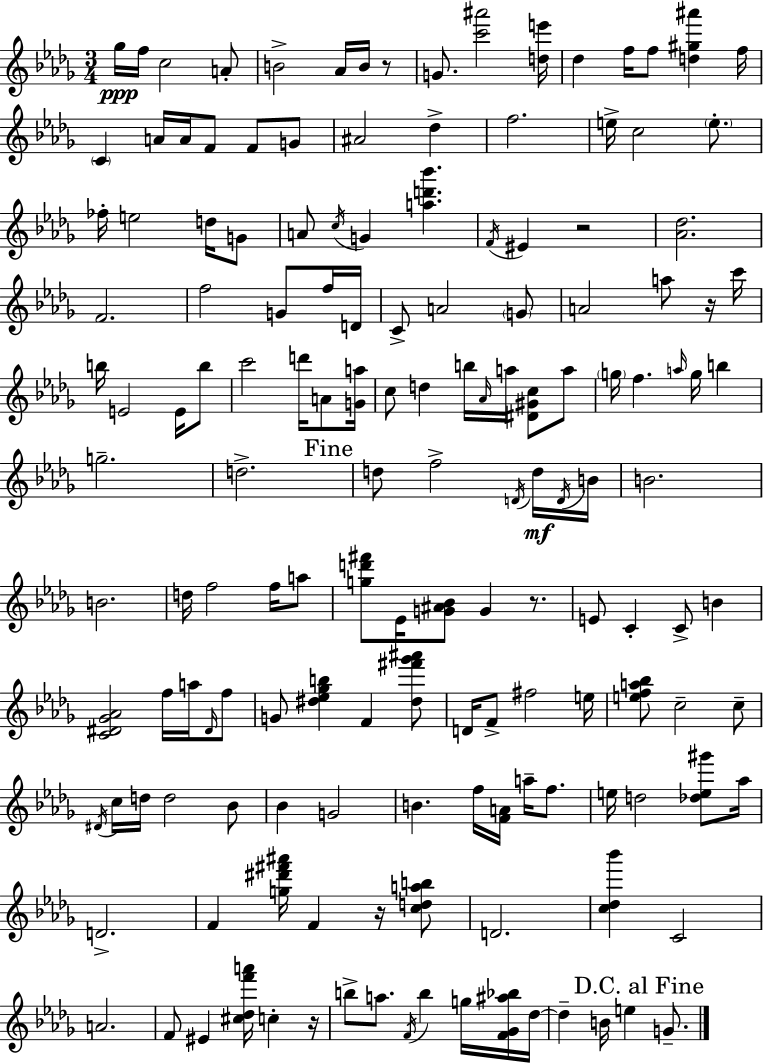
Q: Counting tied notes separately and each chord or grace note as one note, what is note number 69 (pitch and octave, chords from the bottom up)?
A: B5